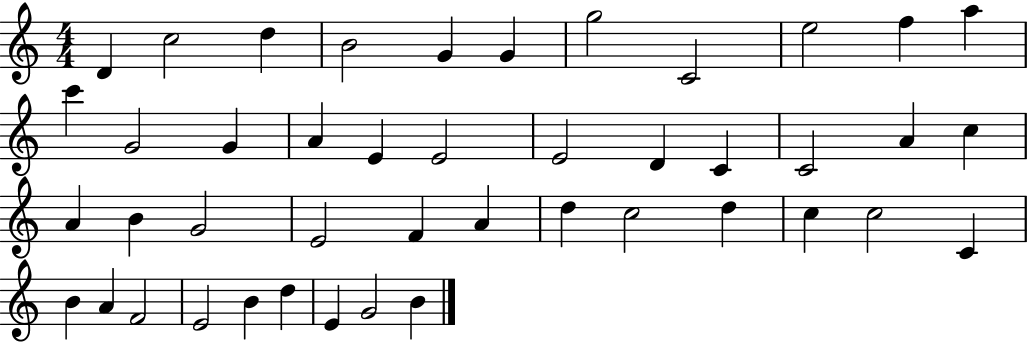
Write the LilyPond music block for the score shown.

{
  \clef treble
  \numericTimeSignature
  \time 4/4
  \key c \major
  d'4 c''2 d''4 | b'2 g'4 g'4 | g''2 c'2 | e''2 f''4 a''4 | \break c'''4 g'2 g'4 | a'4 e'4 e'2 | e'2 d'4 c'4 | c'2 a'4 c''4 | \break a'4 b'4 g'2 | e'2 f'4 a'4 | d''4 c''2 d''4 | c''4 c''2 c'4 | \break b'4 a'4 f'2 | e'2 b'4 d''4 | e'4 g'2 b'4 | \bar "|."
}